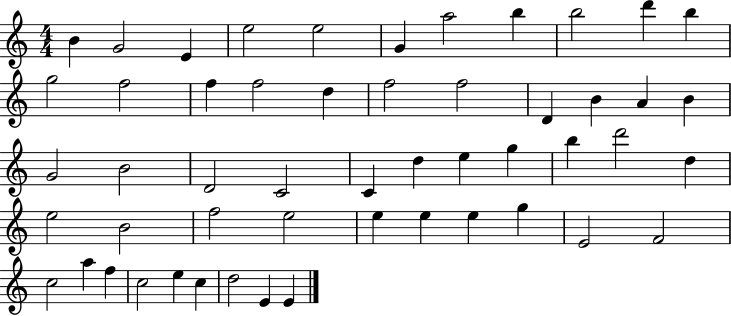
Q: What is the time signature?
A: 4/4